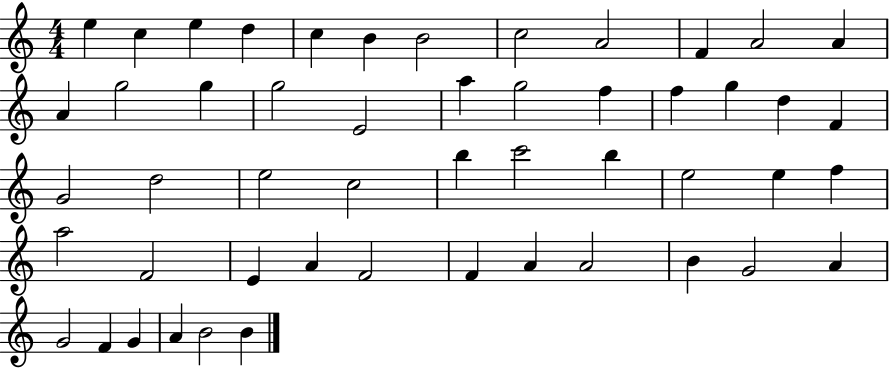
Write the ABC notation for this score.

X:1
T:
M:4/4
L:1/8
K:C
e2 c2 e2 d2 | c2 B2 B4 | c4 A4 | F2 A4 A2 |
A2 g4 g2 | g4 E4 | a2 g4 f2 | f2 g2 d2 F2 |
G4 d4 | e4 c4 | b2 c'4 b2 | e4 e2 f2 |
a4 F4 | E2 A2 F4 | F2 A2 A4 | B2 G4 A2 |
G4 F2 G2 | A2 B4 B2 |]